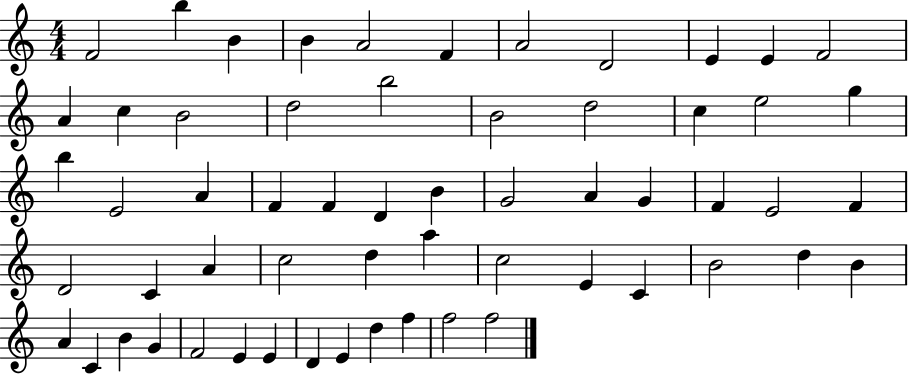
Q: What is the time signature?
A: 4/4